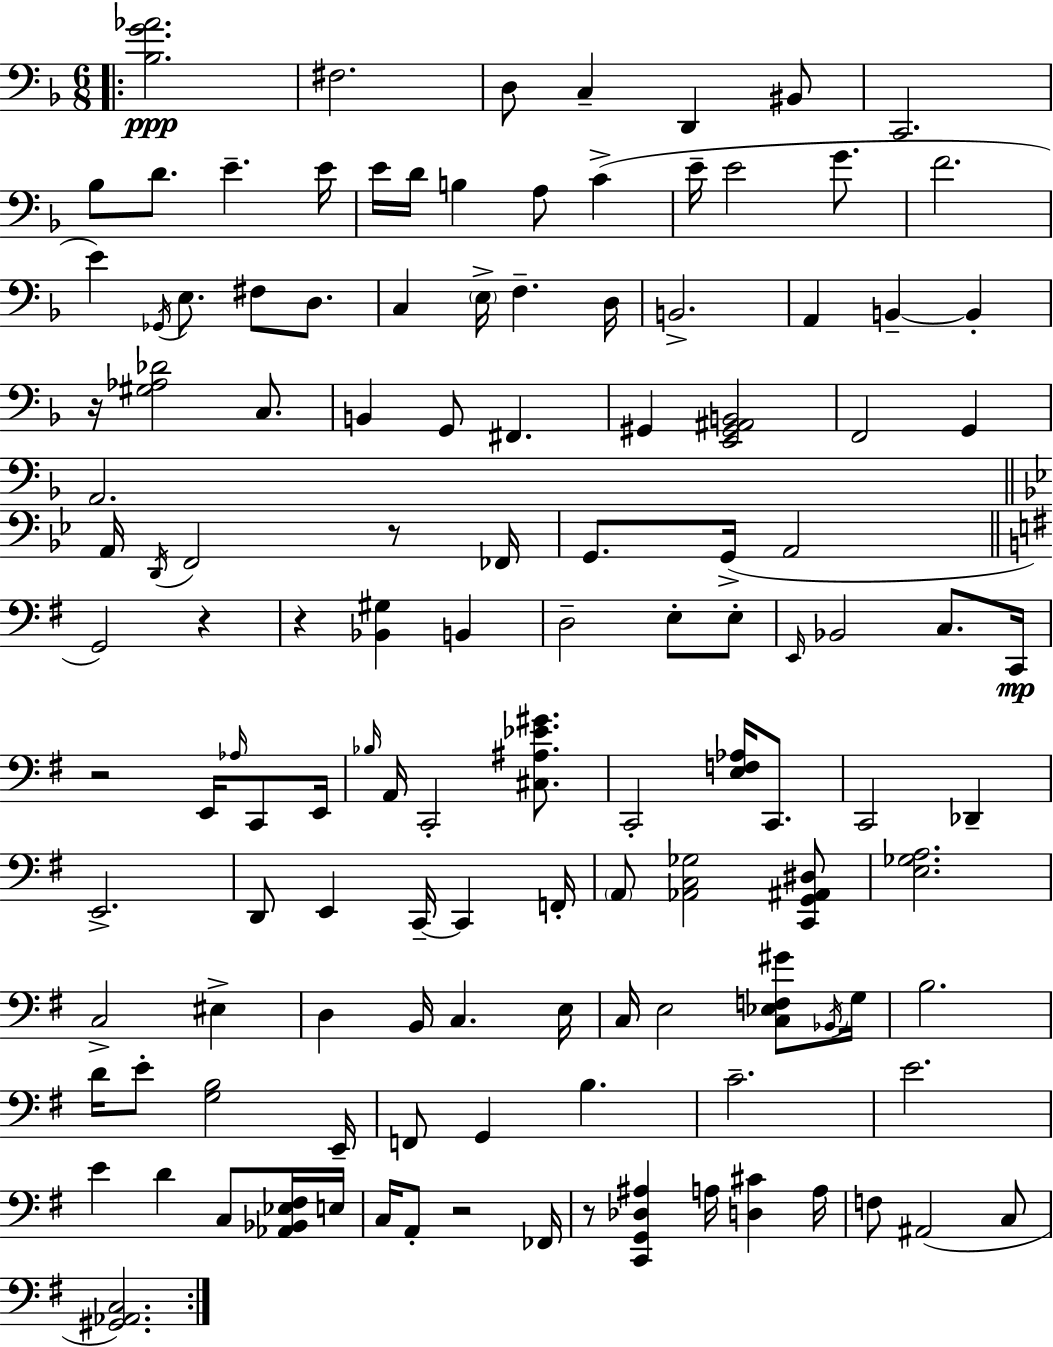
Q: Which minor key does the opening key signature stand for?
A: D minor